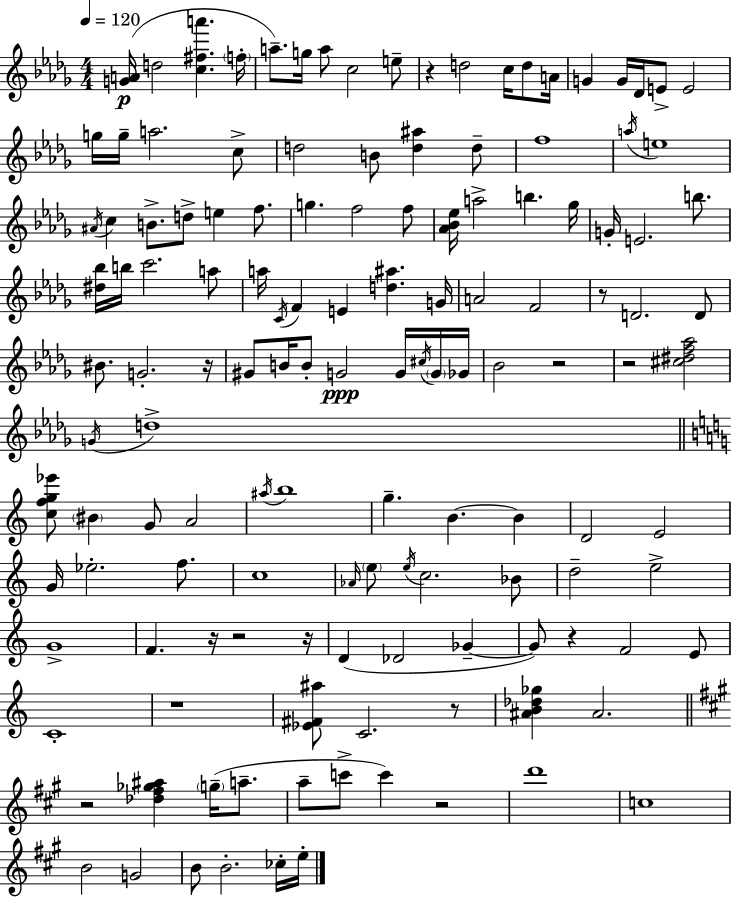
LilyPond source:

{
  \clef treble
  \numericTimeSignature
  \time 4/4
  \key bes \minor
  \tempo 4 = 120
  <g' a'>16(\p d''2 <c'' fis'' a'''>4. \parenthesize f''16-. | a''8.--) g''16 a''8 c''2 e''8-- | r4 d''2 c''16 d''8 a'16 | g'4 g'16 des'16 e'8-> e'2 | \break g''16 g''16-- a''2. c''8-> | d''2 b'8 <d'' ais''>4 d''8-- | f''1 | \acciaccatura { a''16 } e''1 | \break \acciaccatura { ais'16 } c''4 b'8.-> d''8-> e''4 f''8. | g''4. f''2 f''8 | <aes' bes' ees''>16 a''2-> b''4. ges''16 | g'16-. e'2. b''8. | \break <dis'' bes''>16 b''16 c'''2. a''8 | a''16 \acciaccatura { c'16 } f'4 e'4 <d'' ais''>4. g'16 | a'2 f'2 | r8 d'2. d'8 | \break bis'8. g'2.-. r16 | gis'8 b'16 b'8-. g'2\ppp g'16 \acciaccatura { cis''16 } \parenthesize g'16 ges'16 | bes'2 r2 | r2 <cis'' dis'' f'' aes''>2 | \break \acciaccatura { g'16 } d''1-> | \bar "||" \break \key c \major <c'' f'' g'' ees'''>8 \parenthesize bis'4 g'8 a'2 | \acciaccatura { ais''16 } b''1 | g''4.-- b'4.~ b'4 | d'2 e'2 | \break g'16 ees''2.-. f''8. | c''1 | \grace { aes'16 } \parenthesize e''8 \acciaccatura { e''16 } c''2. bes'8 | d''2-- e''2-> | \break g'1-> | f'4. r16 r2 r16 | d'4( des'2 ges'4--~ | ges'8) r4 f'2 e'8 | \break c'1-. | r1 | <ees' fis' ais''>8 c'2. r8 | <ais' b' des'' ges''>4 ais'2. | \break \bar "||" \break \key a \major r2 <des'' fis'' ges'' ais''>4 \parenthesize g''16--( a''8.-- | a''8-- c'''8-> c'''4) r2 | d'''1 | c''1 | \break b'2 g'2 | b'8 b'2.-. ces''16-. e''16-. | \bar "|."
}